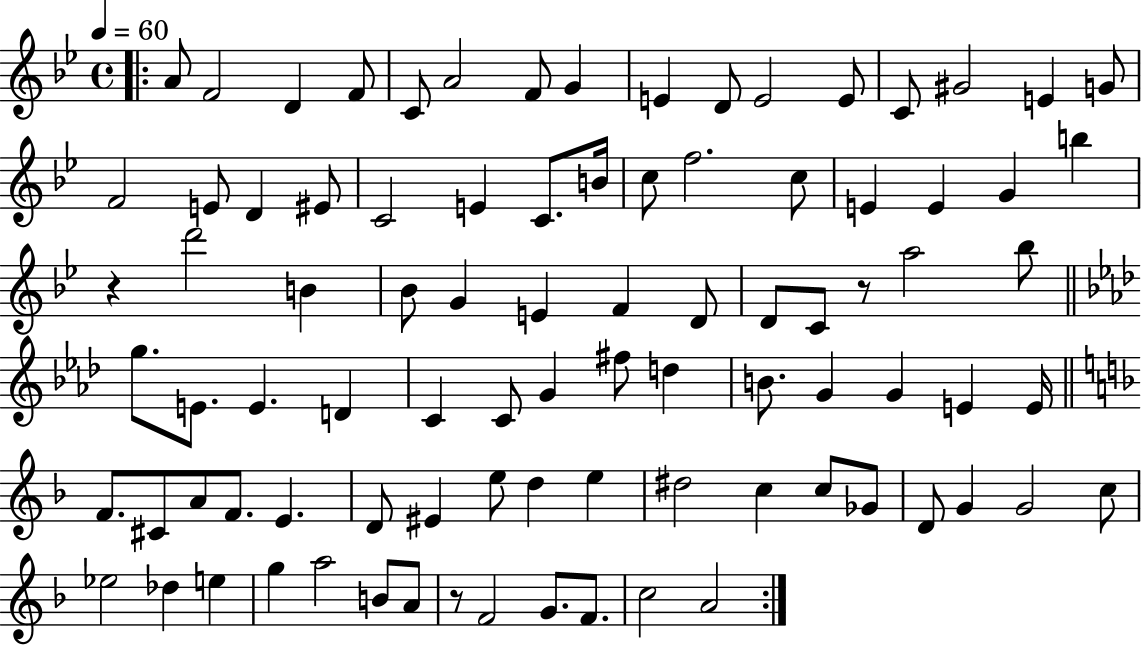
{
  \clef treble
  \time 4/4
  \defaultTimeSignature
  \key bes \major
  \tempo 4 = 60
  \repeat volta 2 { \bar ".|:" a'8 f'2 d'4 f'8 | c'8 a'2 f'8 g'4 | e'4 d'8 e'2 e'8 | c'8 gis'2 e'4 g'8 | \break f'2 e'8 d'4 eis'8 | c'2 e'4 c'8. b'16 | c''8 f''2. c''8 | e'4 e'4 g'4 b''4 | \break r4 d'''2 b'4 | bes'8 g'4 e'4 f'4 d'8 | d'8 c'8 r8 a''2 bes''8 | \bar "||" \break \key aes \major g''8. e'8. e'4. d'4 | c'4 c'8 g'4 fis''8 d''4 | b'8. g'4 g'4 e'4 e'16 | \bar "||" \break \key f \major f'8. cis'8 a'8 f'8. e'4. | d'8 eis'4 e''8 d''4 e''4 | dis''2 c''4 c''8 ges'8 | d'8 g'4 g'2 c''8 | \break ees''2 des''4 e''4 | g''4 a''2 b'8 a'8 | r8 f'2 g'8. f'8. | c''2 a'2 | \break }
}